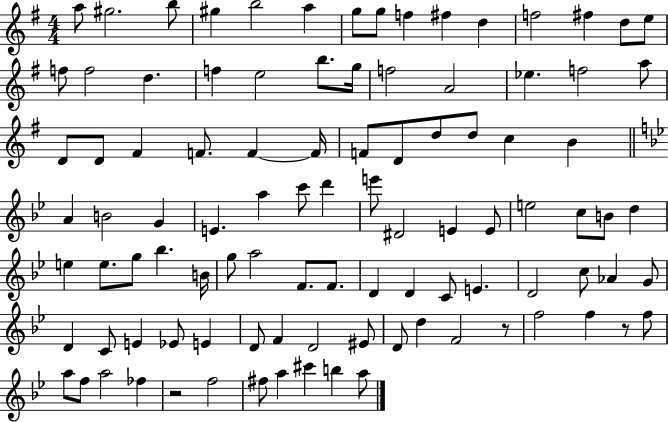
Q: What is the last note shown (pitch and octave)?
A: A5